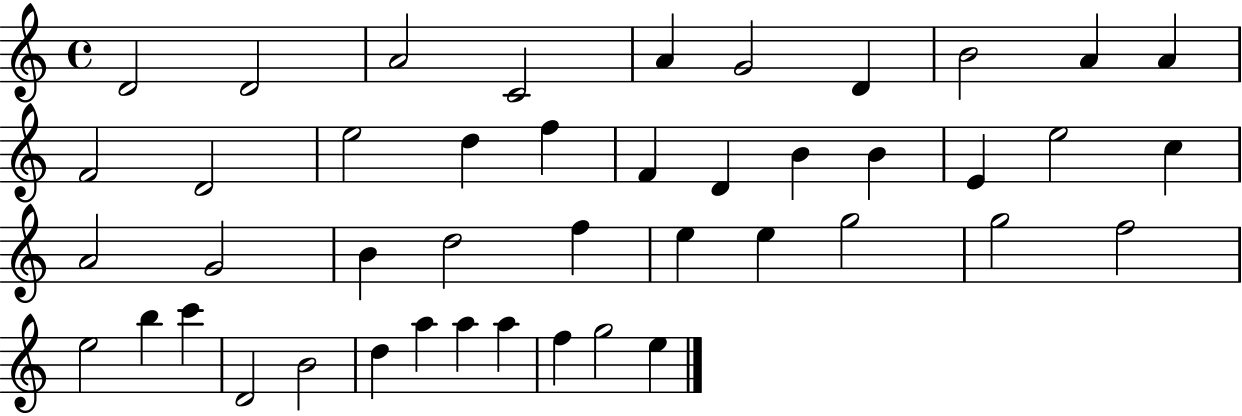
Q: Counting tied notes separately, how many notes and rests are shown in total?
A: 44